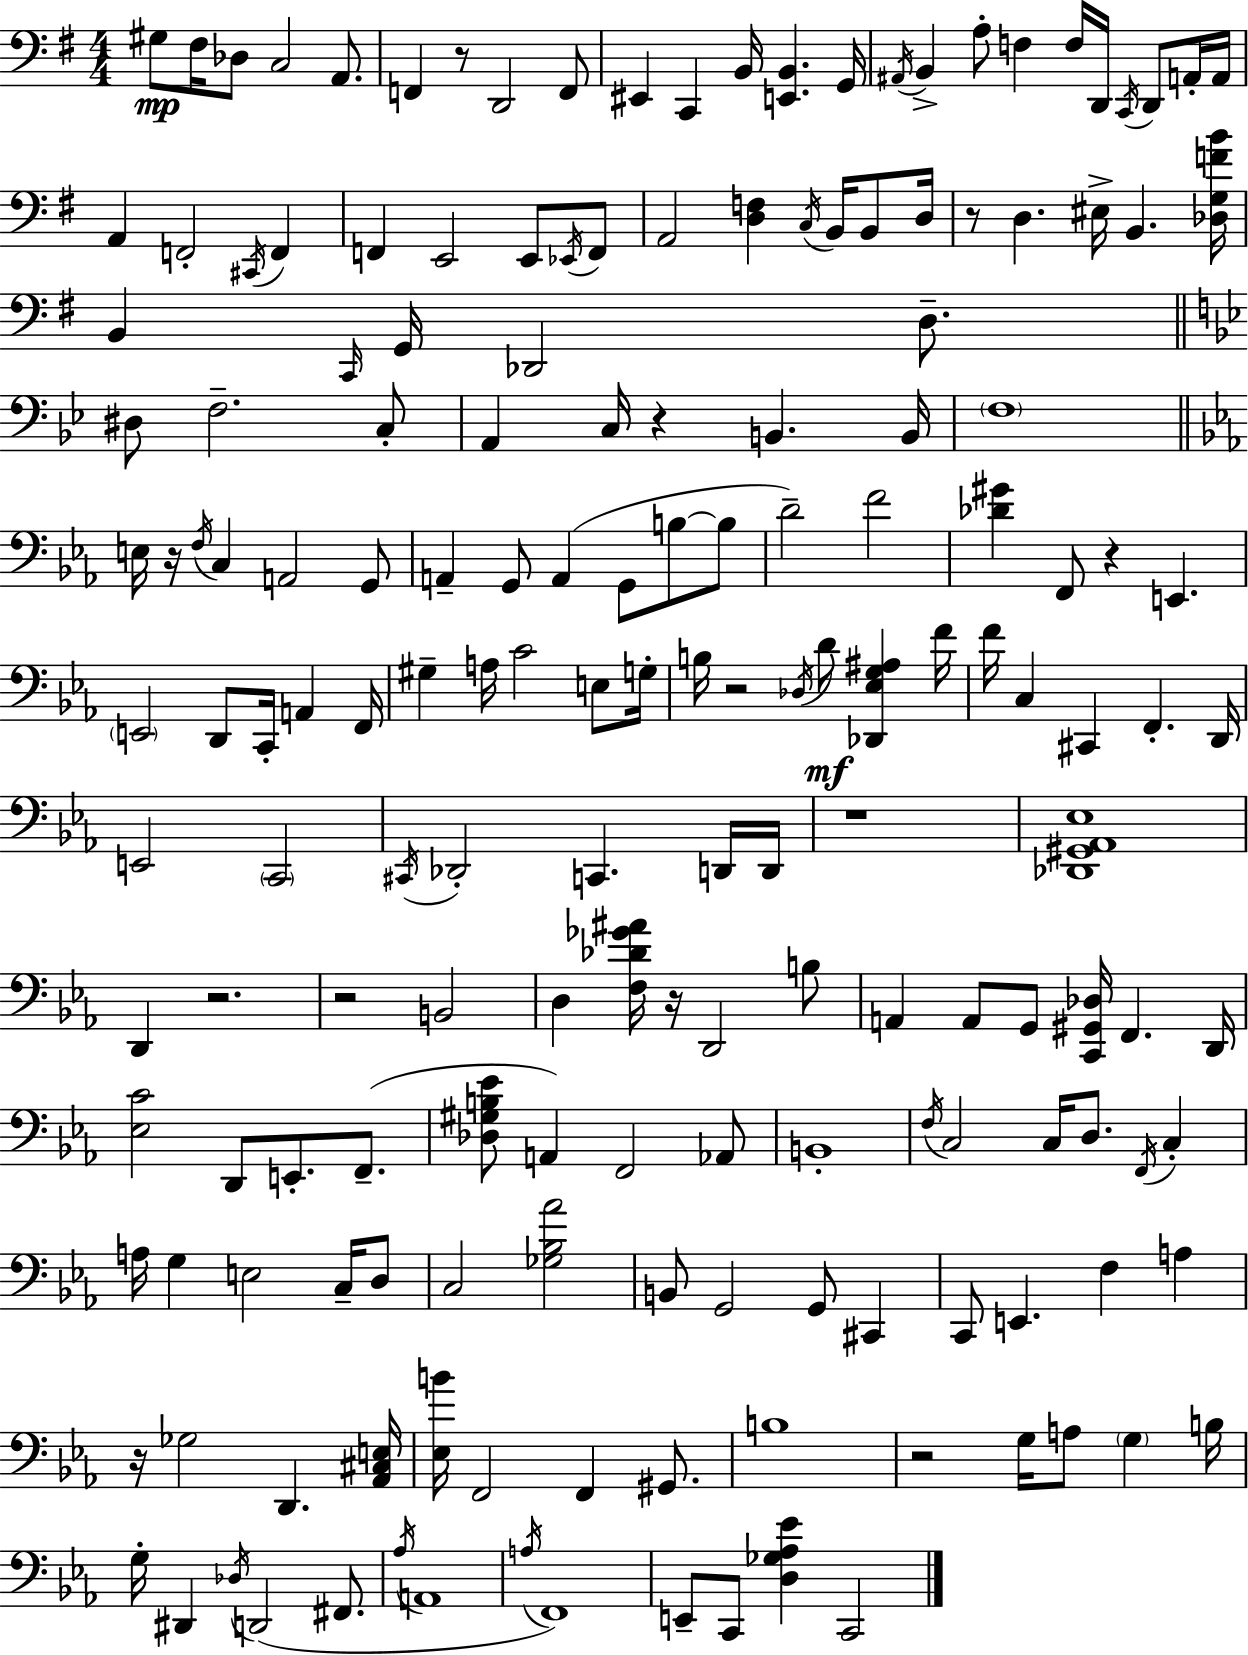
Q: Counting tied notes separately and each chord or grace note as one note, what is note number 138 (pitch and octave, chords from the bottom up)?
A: C2